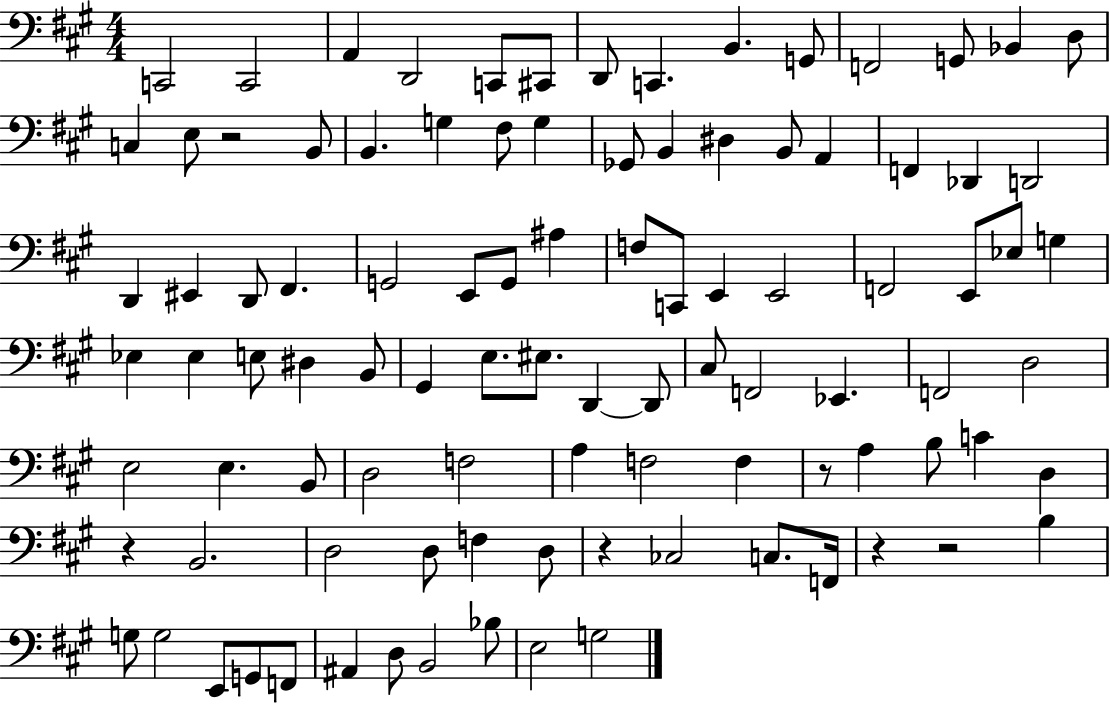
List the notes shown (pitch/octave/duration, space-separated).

C2/h C2/h A2/q D2/h C2/e C#2/e D2/e C2/q. B2/q. G2/e F2/h G2/e Bb2/q D3/e C3/q E3/e R/h B2/e B2/q. G3/q F#3/e G3/q Gb2/e B2/q D#3/q B2/e A2/q F2/q Db2/q D2/h D2/q E#2/q D2/e F#2/q. G2/h E2/e G2/e A#3/q F3/e C2/e E2/q E2/h F2/h E2/e Eb3/e G3/q Eb3/q Eb3/q E3/e D#3/q B2/e G#2/q E3/e. E#3/e. D2/q D2/e C#3/e F2/h Eb2/q. F2/h D3/h E3/h E3/q. B2/e D3/h F3/h A3/q F3/h F3/q R/e A3/q B3/e C4/q D3/q R/q B2/h. D3/h D3/e F3/q D3/e R/q Cb3/h C3/e. F2/s R/q R/h B3/q G3/e G3/h E2/e G2/e F2/e A#2/q D3/e B2/h Bb3/e E3/h G3/h